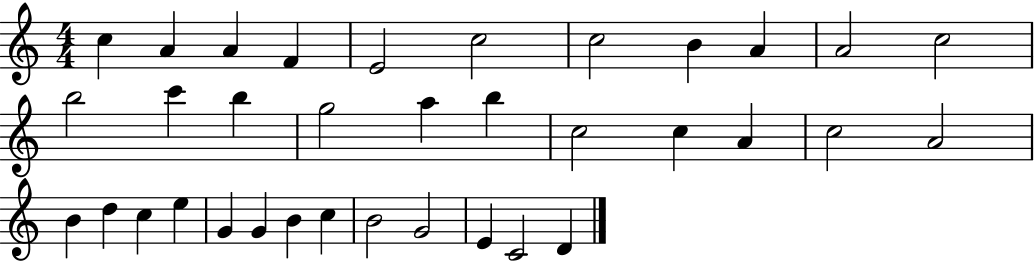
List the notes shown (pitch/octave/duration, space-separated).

C5/q A4/q A4/q F4/q E4/h C5/h C5/h B4/q A4/q A4/h C5/h B5/h C6/q B5/q G5/h A5/q B5/q C5/h C5/q A4/q C5/h A4/h B4/q D5/q C5/q E5/q G4/q G4/q B4/q C5/q B4/h G4/h E4/q C4/h D4/q